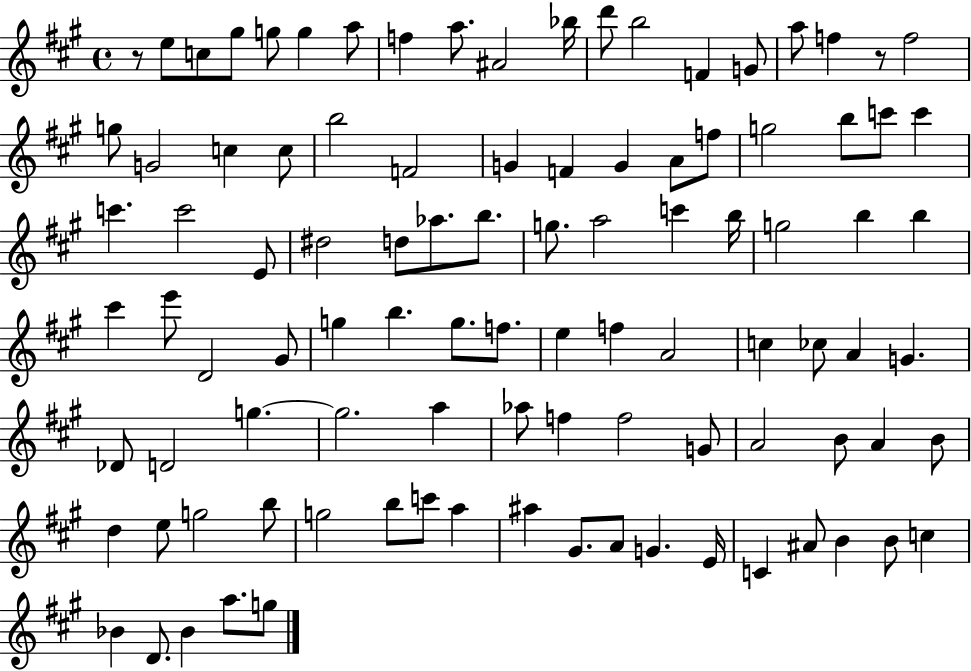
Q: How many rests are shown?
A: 2